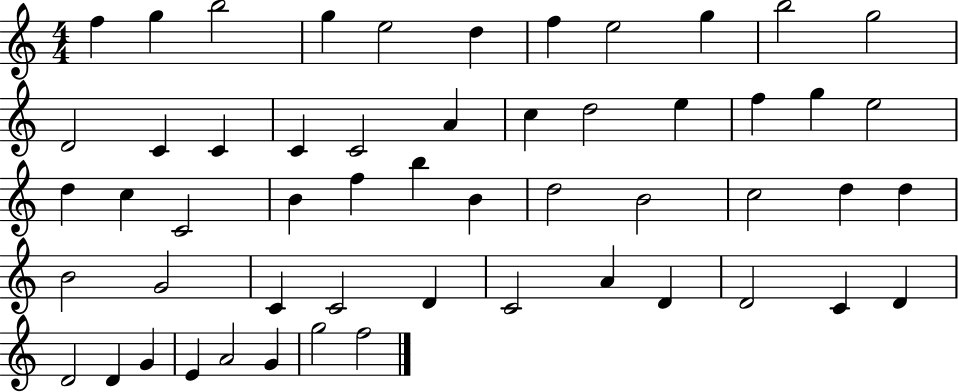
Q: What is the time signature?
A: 4/4